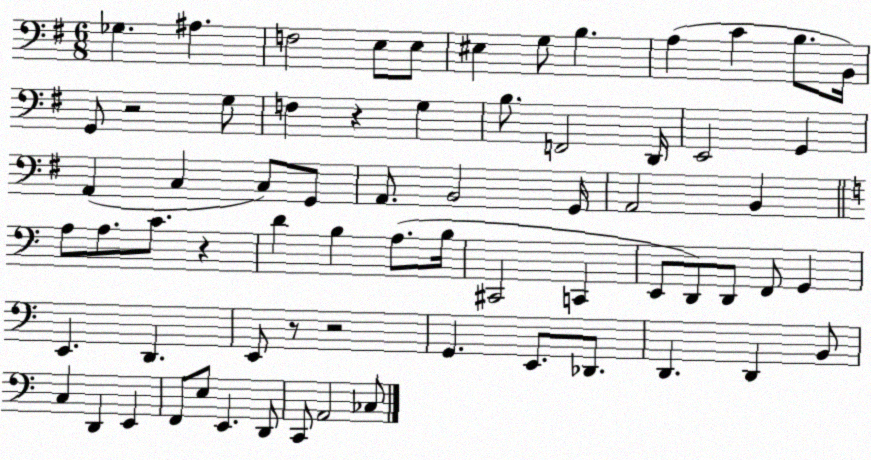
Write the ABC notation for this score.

X:1
T:
M:6/8
L:1/8
K:G clef=bass
_G,3 ^A,3 | =F,4 E, E, | ^E,2 G, B,3 | (A,2 C2 B,3/2 B,,/2) |
G,, z4 G, | =F,2 z2 G,2 | B,3/2 =F,,4 D,,/2 | E,,4 G,,2 |
(A,,2 C,2 C,) G,, | A,,3/2 B,,4 G,,/2 | A,,4 B,,2 ||
K:Am clef=bass
A, A,3/2 C3/2 z2 | D2 B,2 (A,3/2 B,/2 | ^C,,4 =C,,2 | E,, D,,) D,, F,, G,,2 |
E,,3 D,,3 | E,, z z4 | G,,3 E,,3/2 _D,,3/2 | D,,3 D,,2 B,, |
C,2 D,,2 E,,2 | F,, E, E,,3 D,, | C,, A,,4 _C, |]